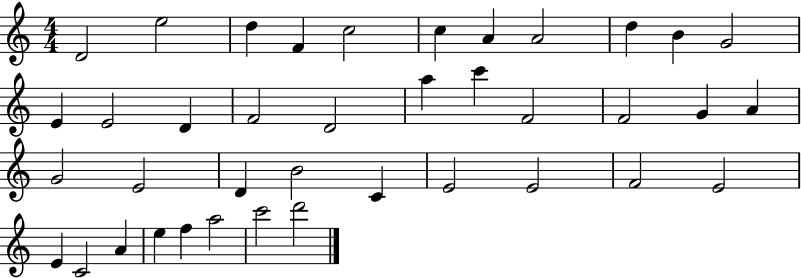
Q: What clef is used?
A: treble